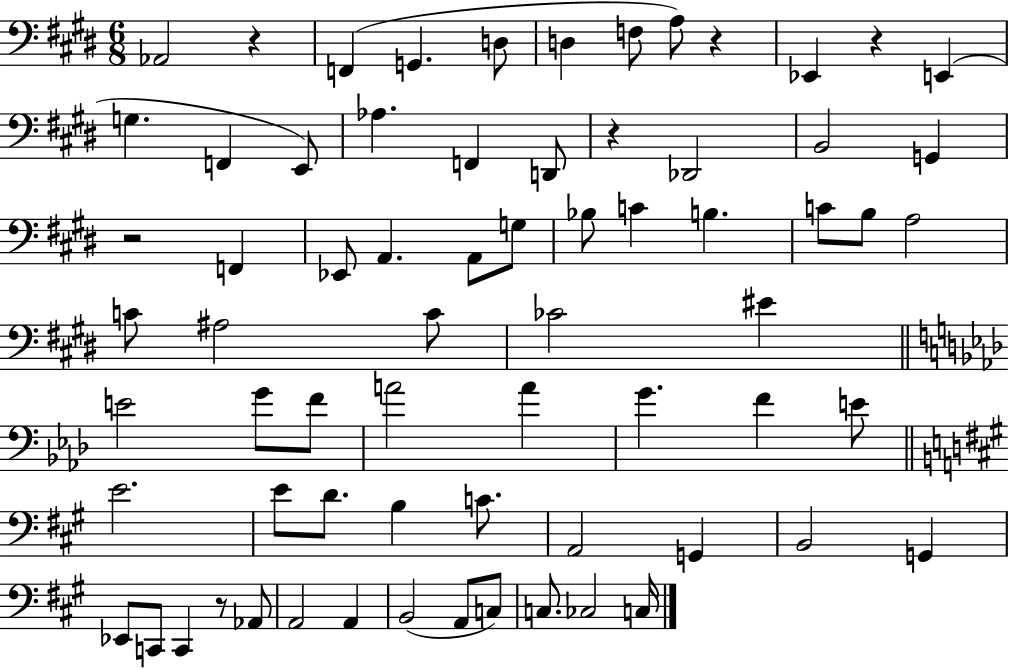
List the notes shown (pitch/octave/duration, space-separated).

Ab2/h R/q F2/q G2/q. D3/e D3/q F3/e A3/e R/q Eb2/q R/q E2/q G3/q. F2/q E2/e Ab3/q. F2/q D2/e R/q Db2/h B2/h G2/q R/h F2/q Eb2/e A2/q. A2/e G3/e Bb3/e C4/q B3/q. C4/e B3/e A3/h C4/e A#3/h C4/e Cb4/h E#4/q E4/h G4/e F4/e A4/h A4/q G4/q. F4/q E4/e E4/h. E4/e D4/e. B3/q C4/e. A2/h G2/q B2/h G2/q Eb2/e C2/e C2/q R/e Ab2/e A2/h A2/q B2/h A2/e C3/e C3/e. Cb3/h C3/s